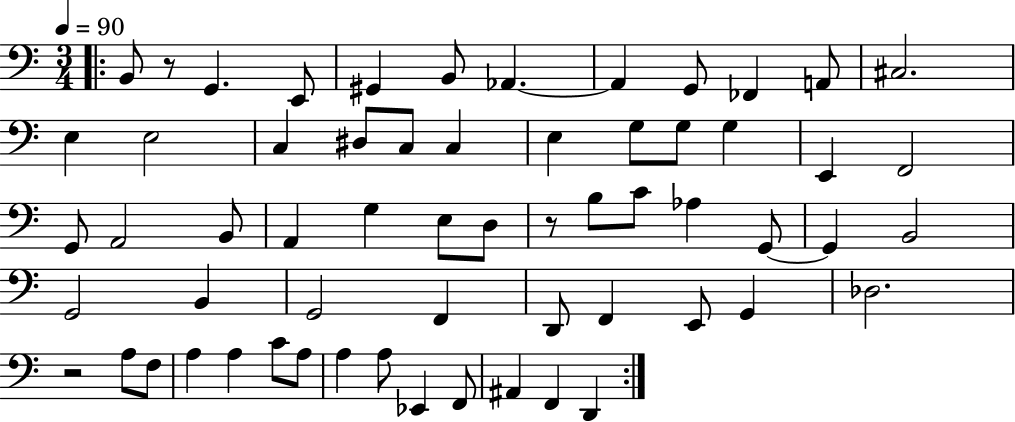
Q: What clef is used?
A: bass